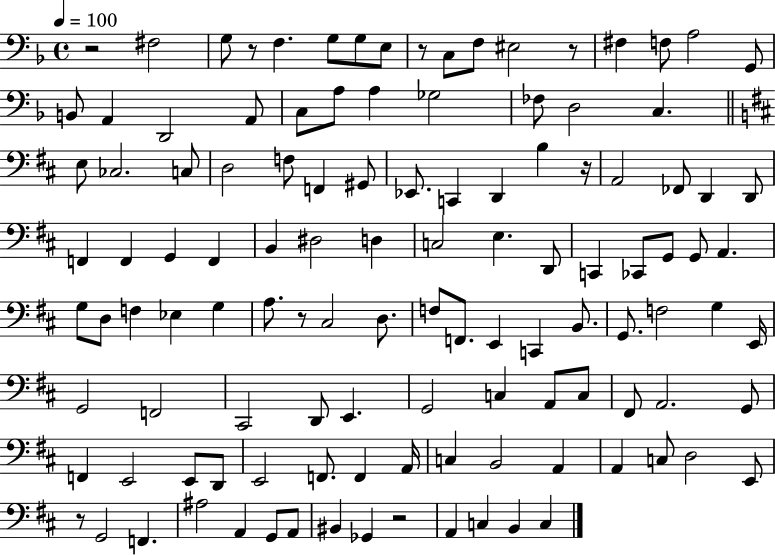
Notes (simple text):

R/h F#3/h G3/e R/e F3/q. G3/e G3/e E3/e R/e C3/e F3/e E#3/h R/e F#3/q F3/e A3/h G2/e B2/e A2/q D2/h A2/e C3/e A3/e A3/q Gb3/h Fb3/e D3/h C3/q. E3/e Cb3/h. C3/e D3/h F3/e F2/q G#2/e Eb2/e. C2/q D2/q B3/q R/s A2/h Fb2/e D2/q D2/e F2/q F2/q G2/q F2/q B2/q D#3/h D3/q C3/h E3/q. D2/e C2/q Cb2/e G2/e G2/e A2/q. G3/e D3/e F3/q Eb3/q G3/q A3/e. R/e C#3/h D3/e. F3/e F2/e. E2/q C2/q B2/e. G2/e. F3/h G3/q E2/s G2/h F2/h C#2/h D2/e E2/q. G2/h C3/q A2/e C3/e F#2/e A2/h. G2/e F2/q E2/h E2/e D2/e E2/h F2/e. F2/q A2/s C3/q B2/h A2/q A2/q C3/e D3/h E2/e R/e G2/h F2/q. A#3/h A2/q G2/e A2/e B#2/q Gb2/q R/h A2/q C3/q B2/q C3/q